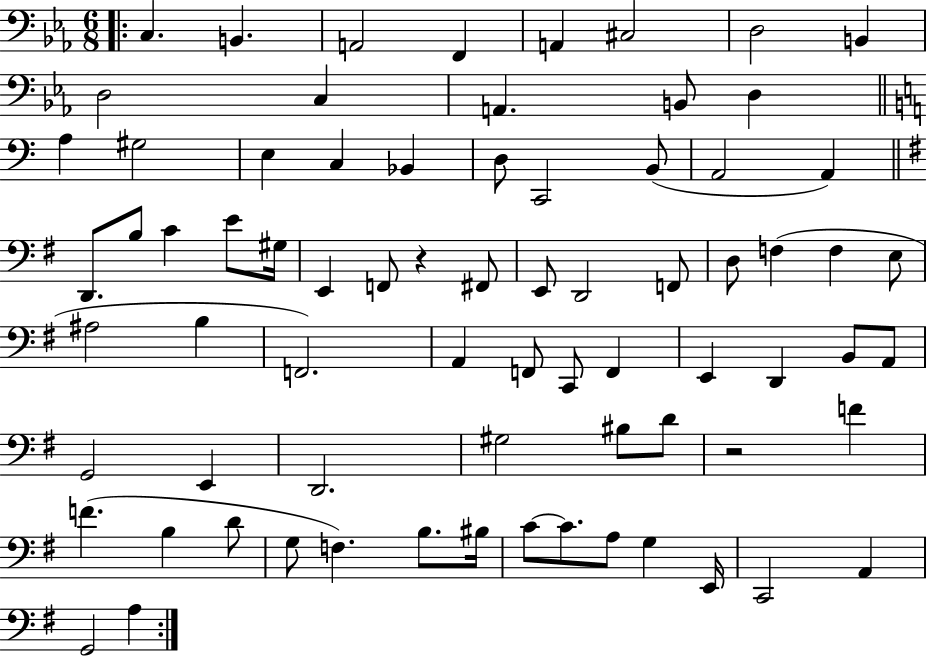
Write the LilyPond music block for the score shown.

{
  \clef bass
  \numericTimeSignature
  \time 6/8
  \key ees \major
  \repeat volta 2 { \bar ".|:" c4. b,4. | a,2 f,4 | a,4 cis2 | d2 b,4 | \break d2 c4 | a,4. b,8 d4 | \bar "||" \break \key a \minor a4 gis2 | e4 c4 bes,4 | d8 c,2 b,8( | a,2 a,4) | \break \bar "||" \break \key g \major d,8. b8 c'4 e'8 gis16 | e,4 f,8 r4 fis,8 | e,8 d,2 f,8 | d8 f4( f4 e8 | \break ais2 b4 | f,2.) | a,4 f,8 c,8 f,4 | e,4 d,4 b,8 a,8 | \break g,2 e,4 | d,2. | gis2 bis8 d'8 | r2 f'4 | \break f'4.( b4 d'8 | g8 f4.) b8. bis16 | c'8~ c'8. a8 g4 e,16 | c,2 a,4 | \break g,2 a4 | }
}